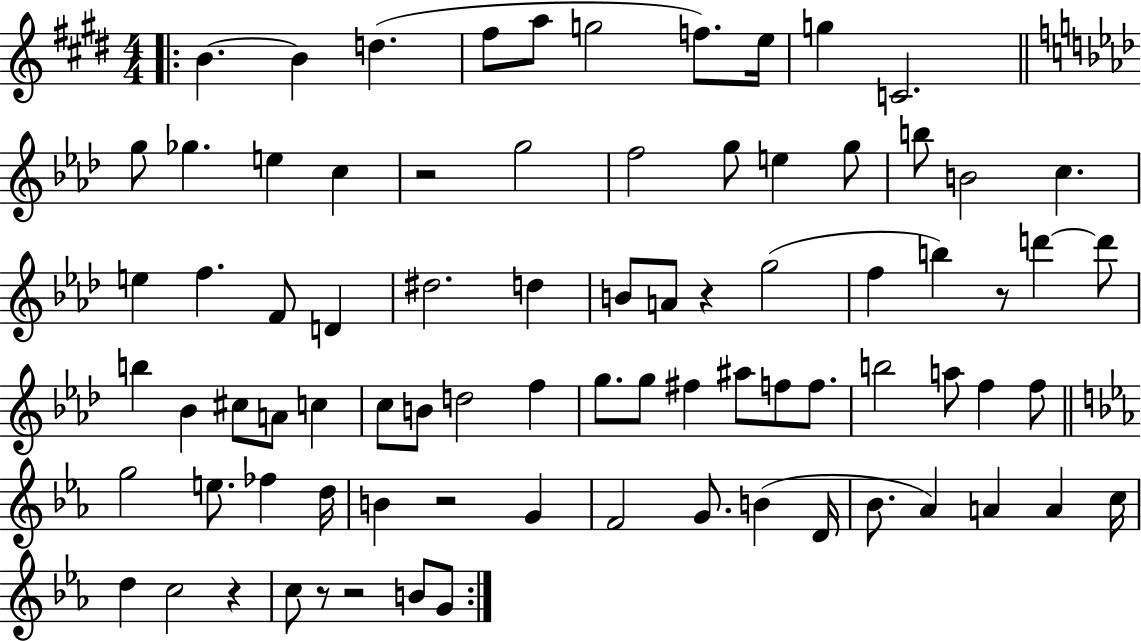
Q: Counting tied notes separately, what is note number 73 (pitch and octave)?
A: B4